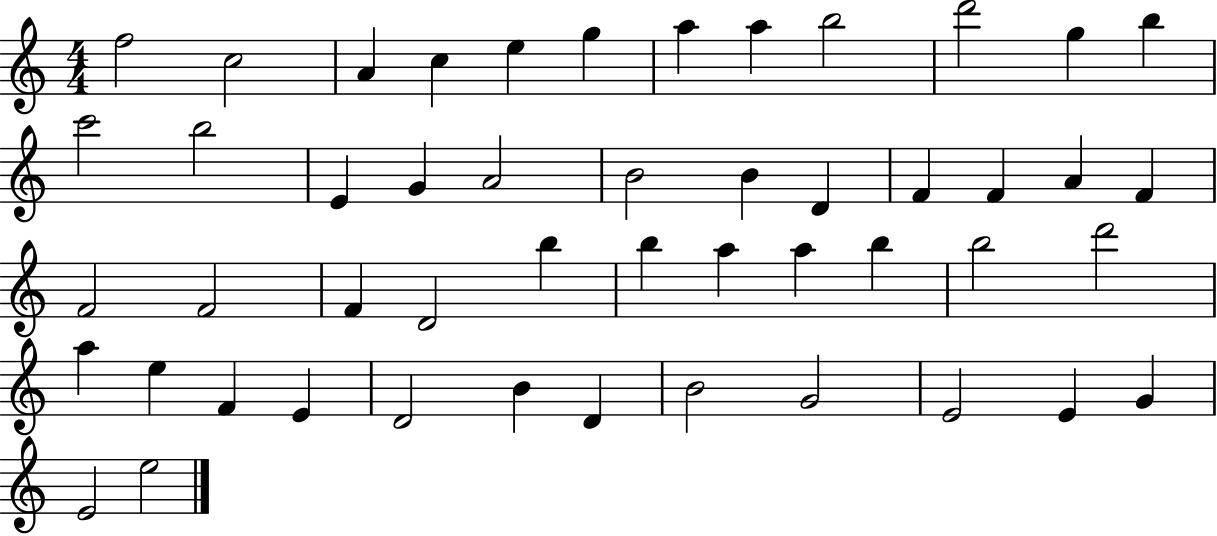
X:1
T:
M:4/4
L:1/8
K:C
f4 c4 | A2 c2 e2 g2 | a2 a2 b4 | d'4 g2 b2 |
c'4 b4 | E2 G2 A4 | B4 B2 D2 | F2 F2 A2 F2 |
F4 F4 | F2 D4 b2 | b2 a2 a2 b2 | b4 d'4 |
a2 e2 F2 E2 | D4 B2 D2 | B4 G4 | E4 E2 G2 |
E4 e4 |]